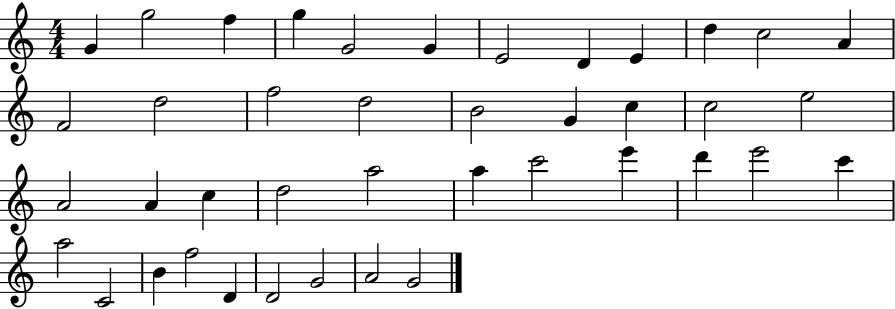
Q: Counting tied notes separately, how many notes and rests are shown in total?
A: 41